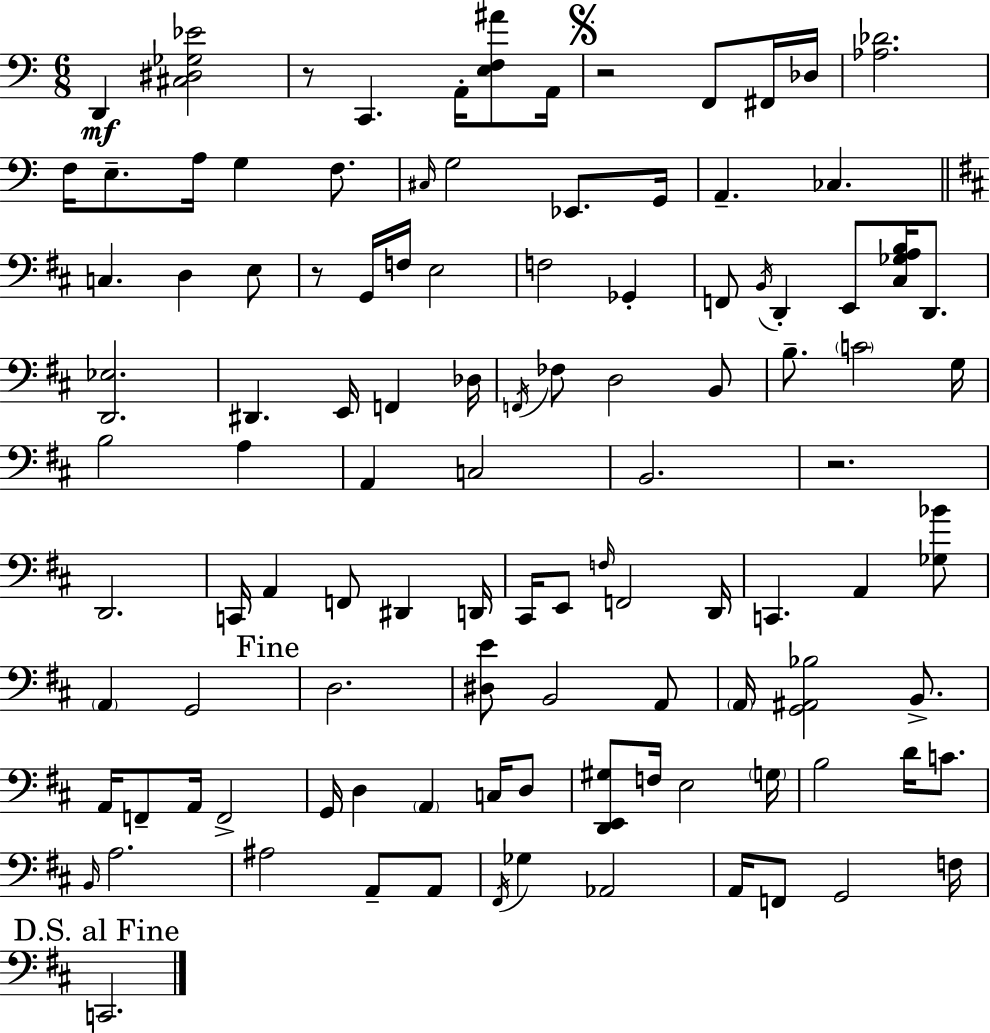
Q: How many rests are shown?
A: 4